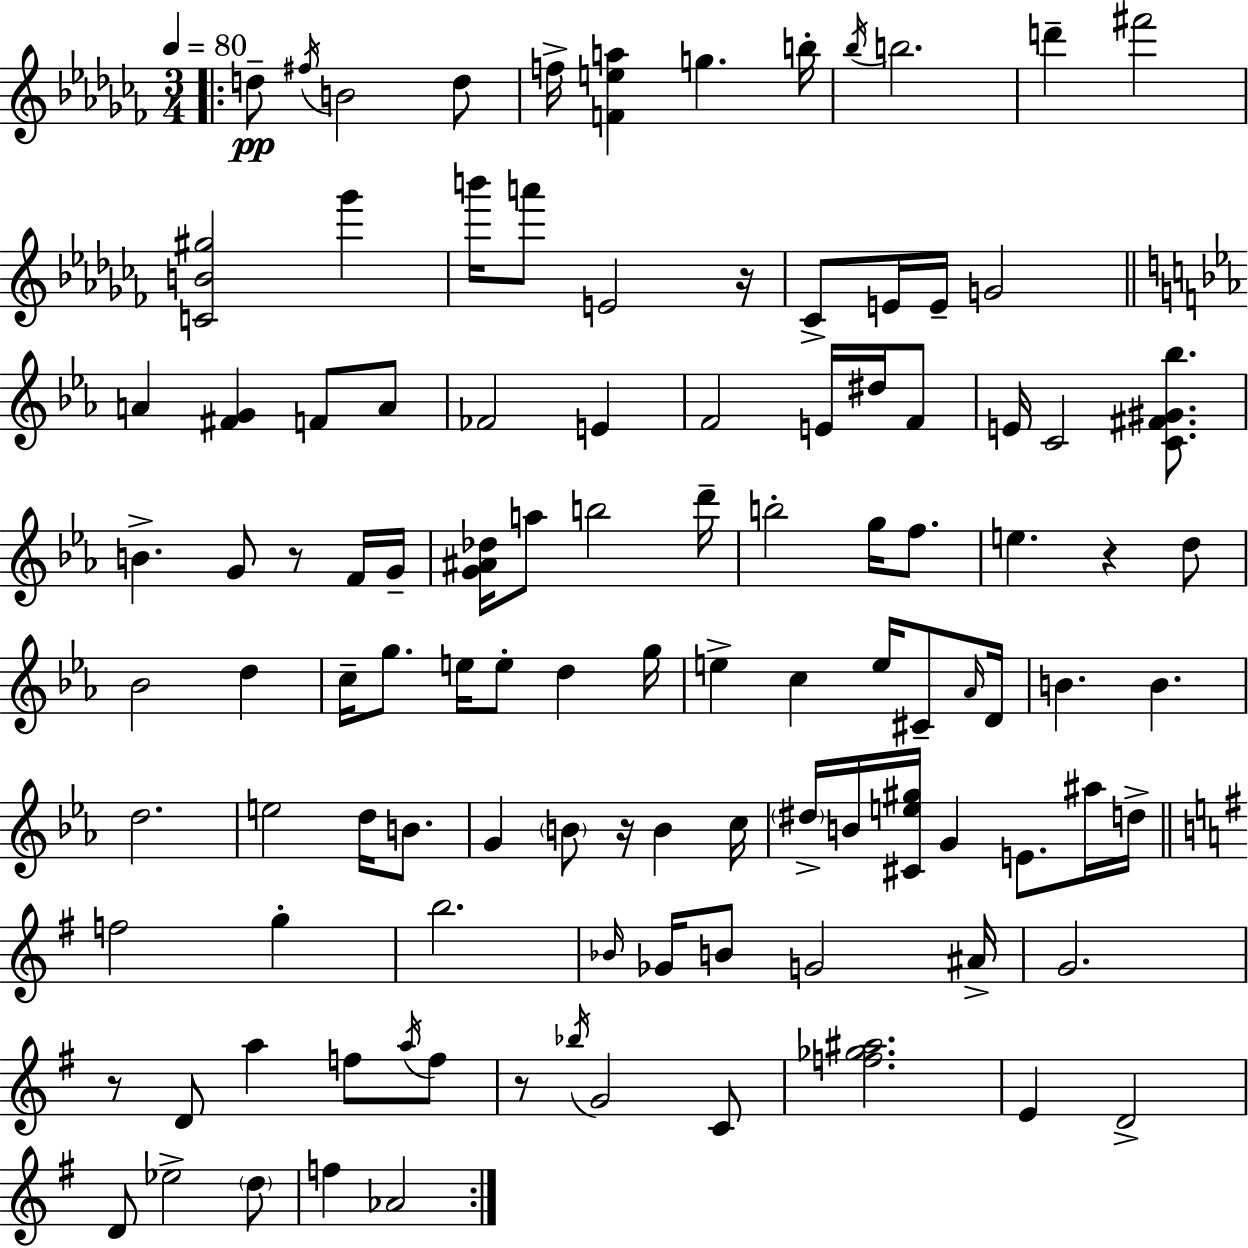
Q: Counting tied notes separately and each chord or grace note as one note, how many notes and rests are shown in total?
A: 109